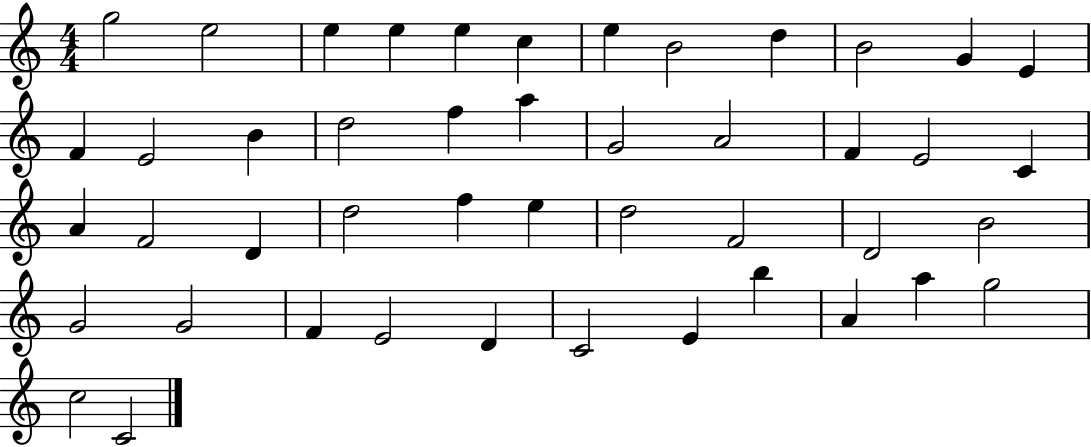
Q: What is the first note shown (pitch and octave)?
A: G5